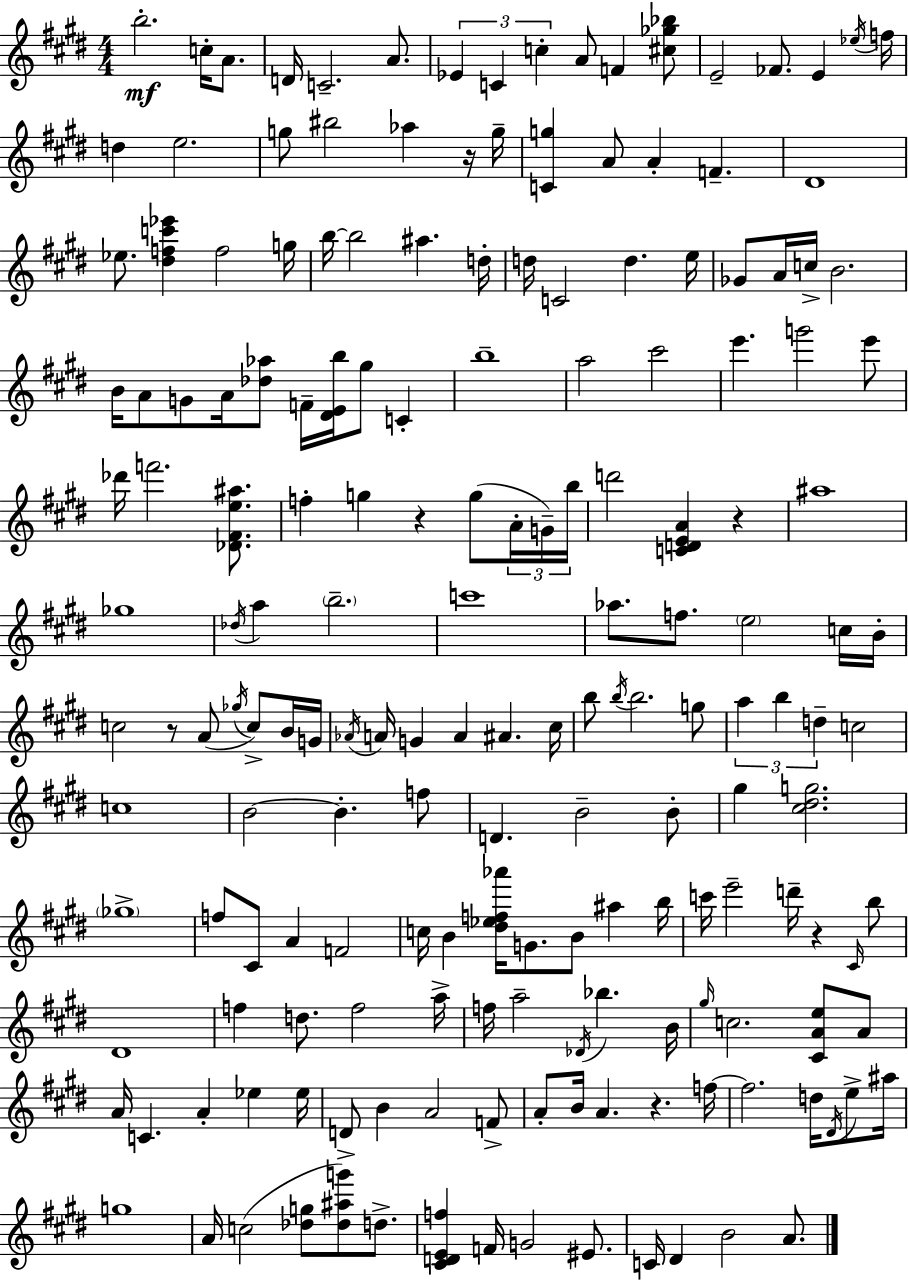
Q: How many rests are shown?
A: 6